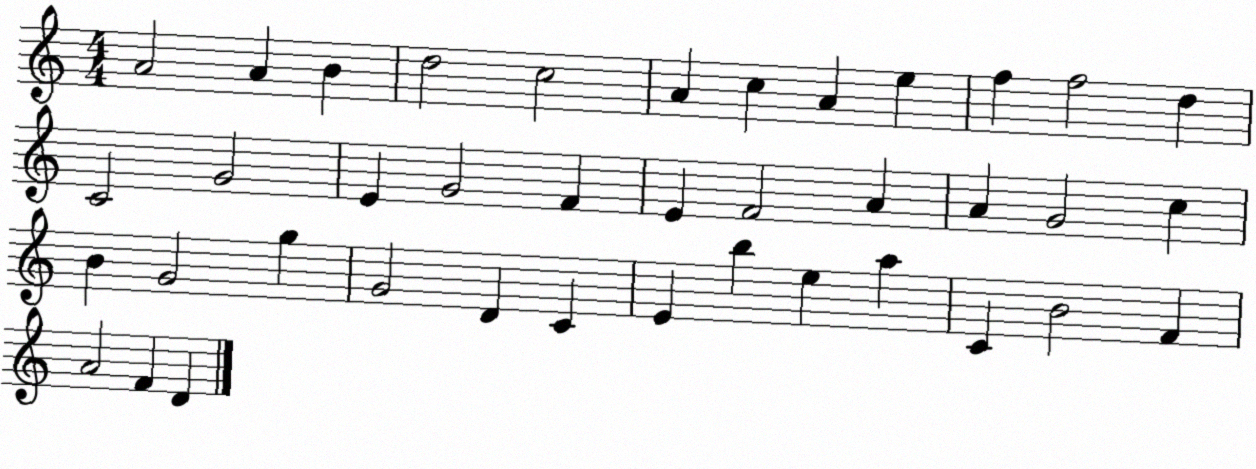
X:1
T:
M:4/4
L:1/8
K:C
A4 A2 B2 | d4 c4 | A2 c2 A2 e2 | f2 f4 d2 |
C4 G4 | E2 G4 F2 | E2 F4 A2 | A2 G4 c2 |
B2 G4 g2 | G4 D2 C2 | E2 b2 e2 a2 | C2 B4 F2 |
A4 F2 D2 |]